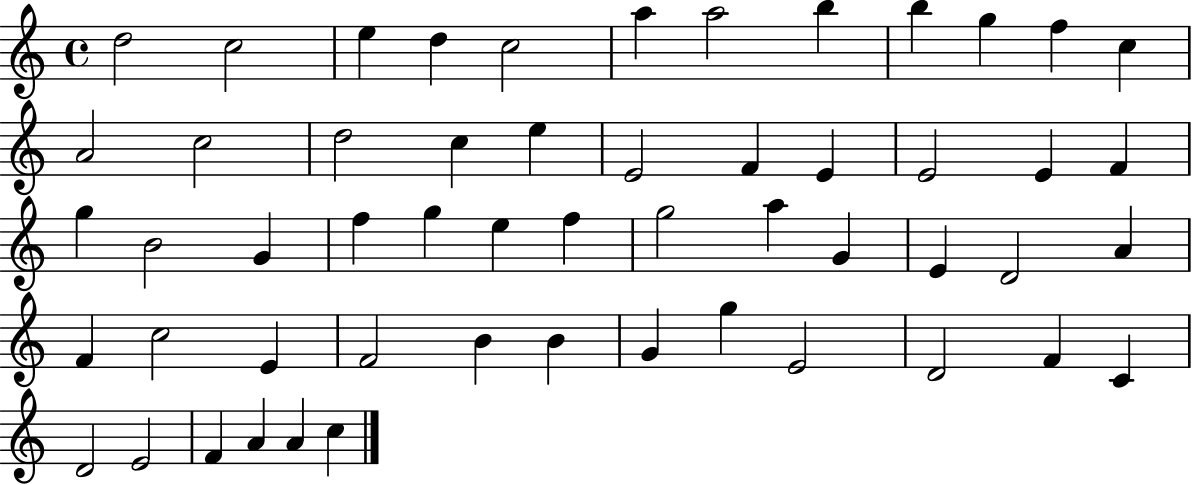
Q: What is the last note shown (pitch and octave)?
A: C5